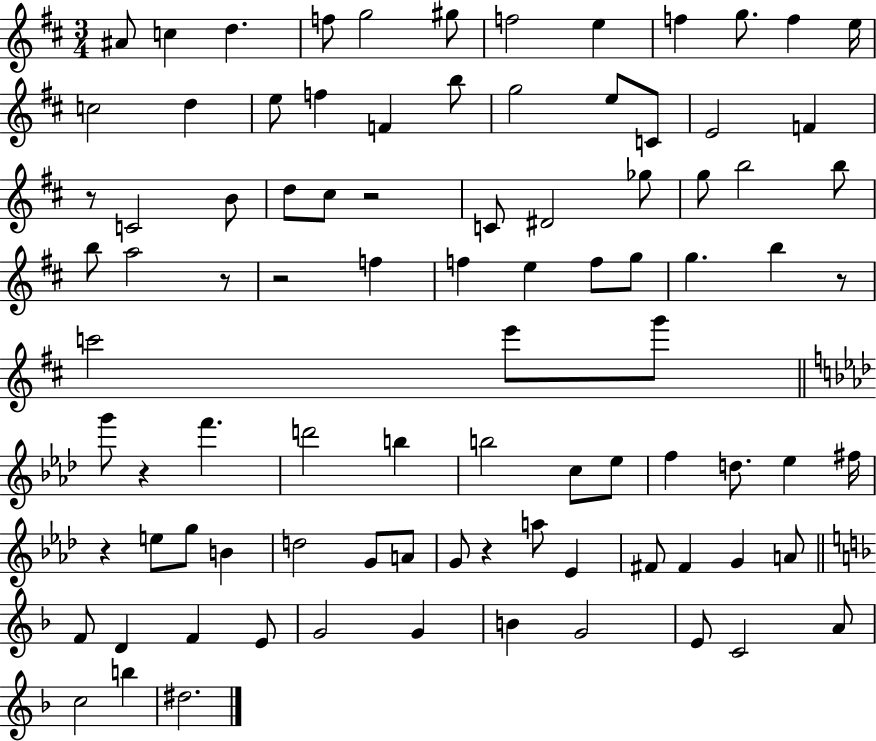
A#4/e C5/q D5/q. F5/e G5/h G#5/e F5/h E5/q F5/q G5/e. F5/q E5/s C5/h D5/q E5/e F5/q F4/q B5/e G5/h E5/e C4/e E4/h F4/q R/e C4/h B4/e D5/e C#5/e R/h C4/e D#4/h Gb5/e G5/e B5/h B5/e B5/e A5/h R/e R/h F5/q F5/q E5/q F5/e G5/e G5/q. B5/q R/e C6/h E6/e G6/e G6/e R/q F6/q. D6/h B5/q B5/h C5/e Eb5/e F5/q D5/e. Eb5/q F#5/s R/q E5/e G5/e B4/q D5/h G4/e A4/e G4/e R/q A5/e Eb4/q F#4/e F#4/q G4/q A4/e F4/e D4/q F4/q E4/e G4/h G4/q B4/q G4/h E4/e C4/h A4/e C5/h B5/q D#5/h.